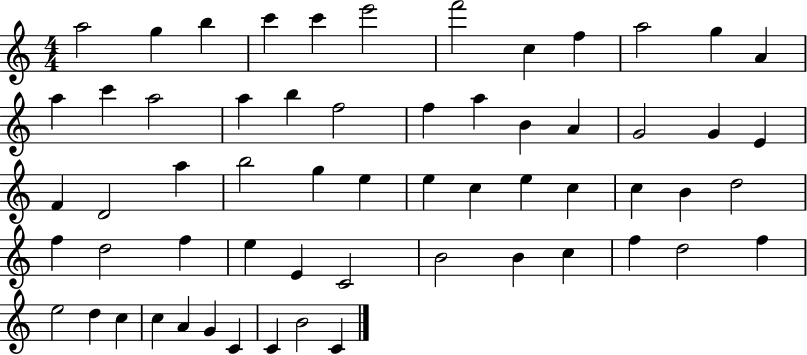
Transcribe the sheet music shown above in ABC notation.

X:1
T:
M:4/4
L:1/8
K:C
a4 g2 b2 | c'2 c'2 e'4 | f'4 c2 f2 | a4 g2 A2 |
a2 c'2 a4 | a2 b2 f4 | f2 a2 B2 A2 | G4 G2 E2 |
F2 D4 a2 | b4 g2 e2 | e2 c2 e2 c2 | c2 B2 d4 |
f2 d4 f2 | e2 E2 C4 | B4 B2 c2 | f2 d4 f2 |
e4 d2 c2 | c2 A2 G2 C2 | C2 B4 C2 |]